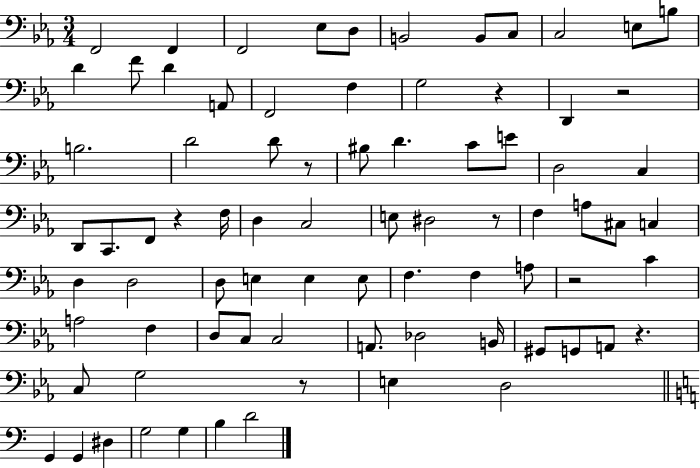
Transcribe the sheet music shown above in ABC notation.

X:1
T:
M:3/4
L:1/8
K:Eb clef=bass
F,,4 F,,2 | F,,4 E, D, | =B,,4 =B,, C, | C,4 =E, =B, |
D2 F D2 =A,, | F,,4 F,2 | G,4 z2 | D,,2 z4 |
=B,6 | D4 D z | ^B, D3 C =E | D,4 C,2 |
D,, C,,3/2 F,, z2 F,/2 | D,2 C,4 | =E, ^D,4 z | F,2 =A, ^C, =C,2 |
D,2 D,4 | D, =E,2 =E,2 =E, | F,3 F,2 =A, | z4 C2 |
=A,4 F,2 | D, C, C,4 | =A,,3/2 _D,4 =B,,/2 | ^G,, =G,, =A,, z3 |
C, G,4 z | =E,2 D,4 ||
K:Am clef=bass
G,,2 G,,2 ^D,2 | G,4 G,2 | B,2 D4 |]